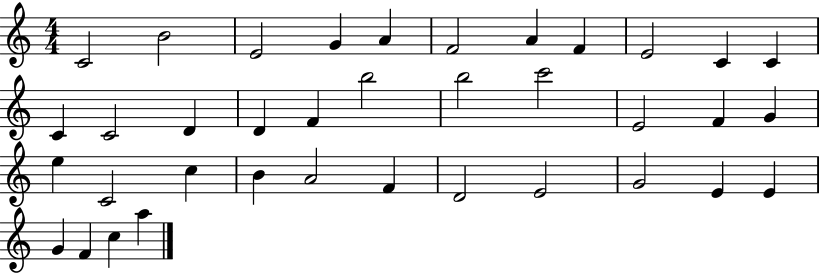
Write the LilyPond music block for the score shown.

{
  \clef treble
  \numericTimeSignature
  \time 4/4
  \key c \major
  c'2 b'2 | e'2 g'4 a'4 | f'2 a'4 f'4 | e'2 c'4 c'4 | \break c'4 c'2 d'4 | d'4 f'4 b''2 | b''2 c'''2 | e'2 f'4 g'4 | \break e''4 c'2 c''4 | b'4 a'2 f'4 | d'2 e'2 | g'2 e'4 e'4 | \break g'4 f'4 c''4 a''4 | \bar "|."
}